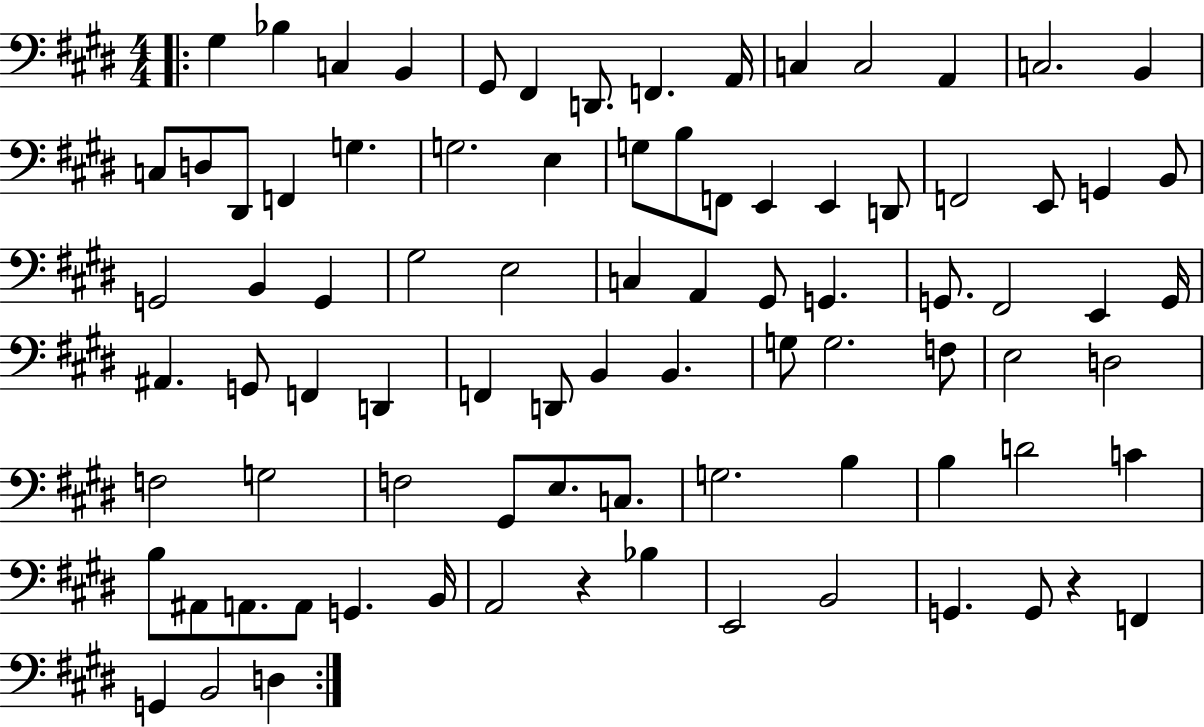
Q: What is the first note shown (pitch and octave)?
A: G#3